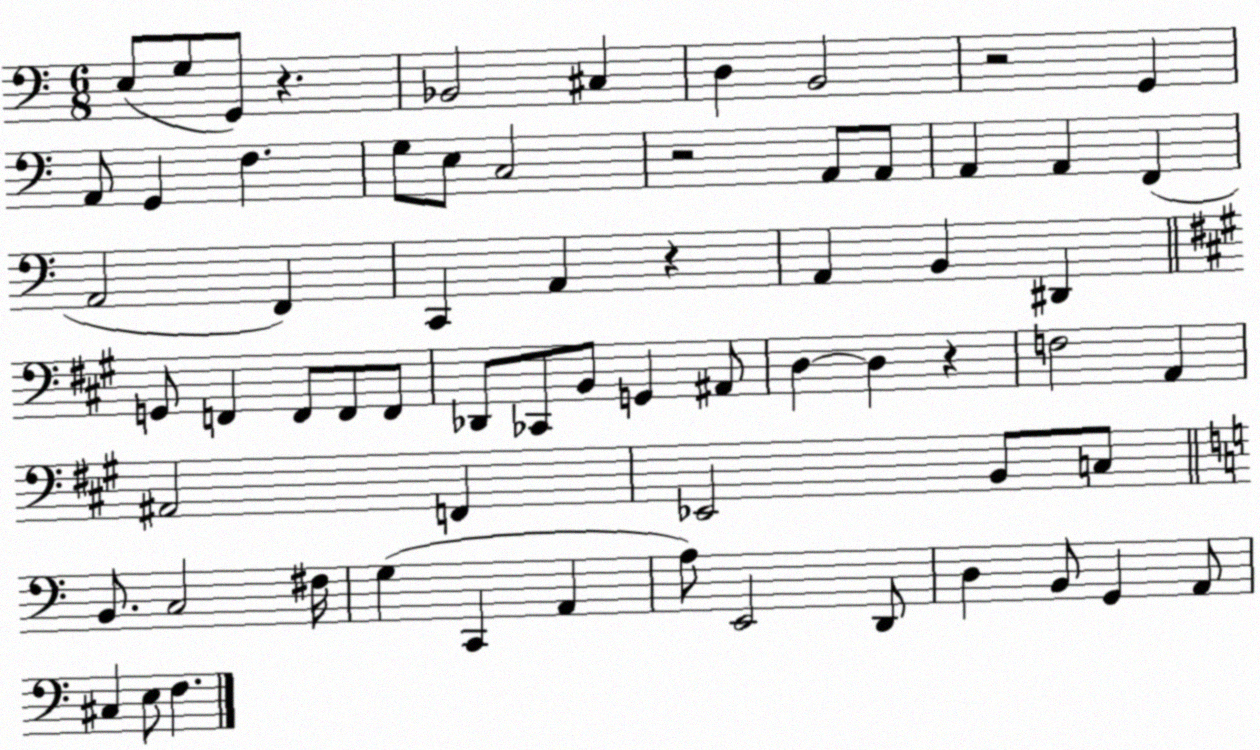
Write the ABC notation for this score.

X:1
T:
M:6/8
L:1/8
K:C clef=bass
(E, G, G,,) z3 | _B,,4 ^C,2 | D,2 B,,4 | z4 G,,2 |
A,, G,,2 F,3 | G, E, C,4 | z4 A,, A,, | A,,2 A,,2 (F,,2 |
A,,4 F,,2) | C,,2 A,,2 z2 | A,,2 B,,2 ^D,,2 ||
K:A clef=bass
=G,, =F,,2 =F,, =F,, =F,, | _D,, _C,, B,, =G,,2 ^A,, | D,2- D,2 z2 | =F,4 A,,2 |
^A,,4 =F,,2 | _E,,4 B,, =C, ||
K:C clef=bass
B,,3/2 C,4 ^F,/2 | (G,2 C,,2 A,,2 | A,) E,,4 D,, | D,2 B,, G,,2 A,, |
^C,2 E, F,3 |]